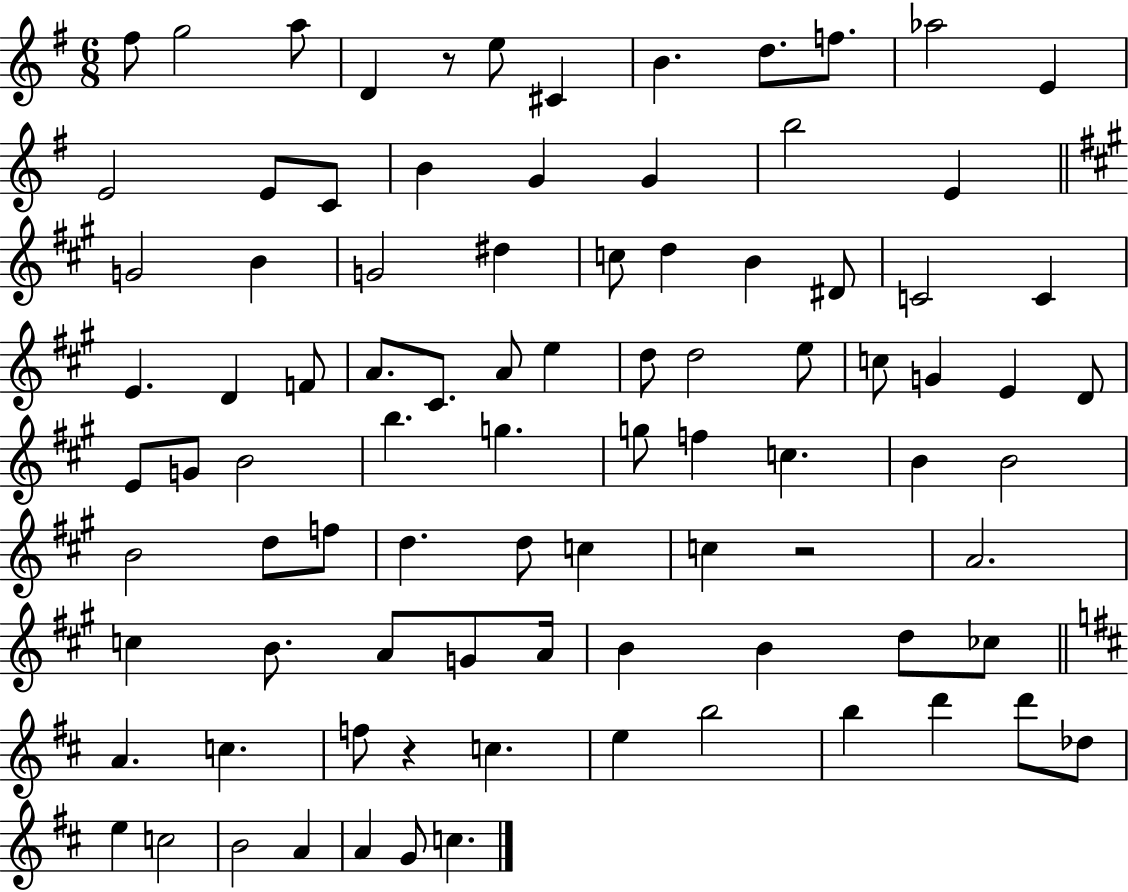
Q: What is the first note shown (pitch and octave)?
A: F#5